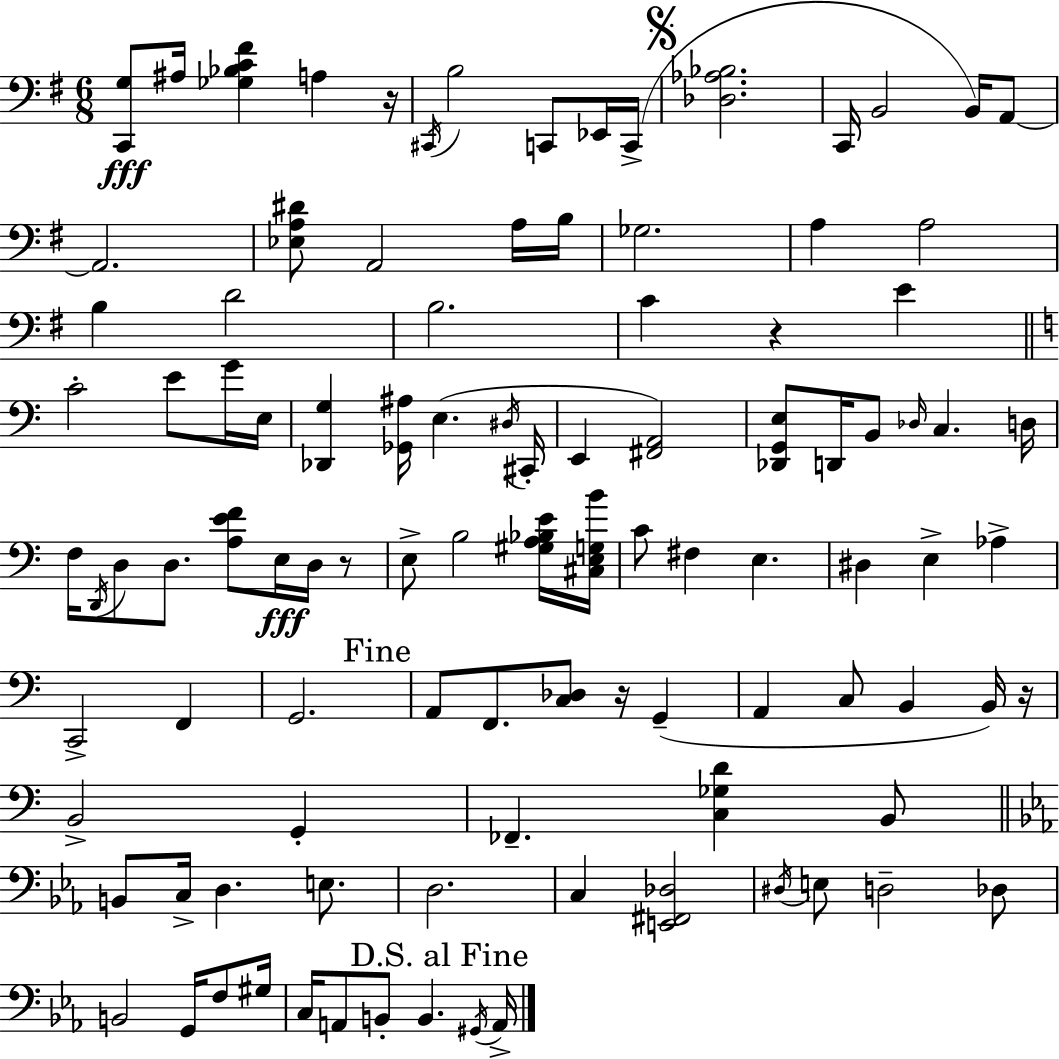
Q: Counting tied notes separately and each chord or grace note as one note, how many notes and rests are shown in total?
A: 103